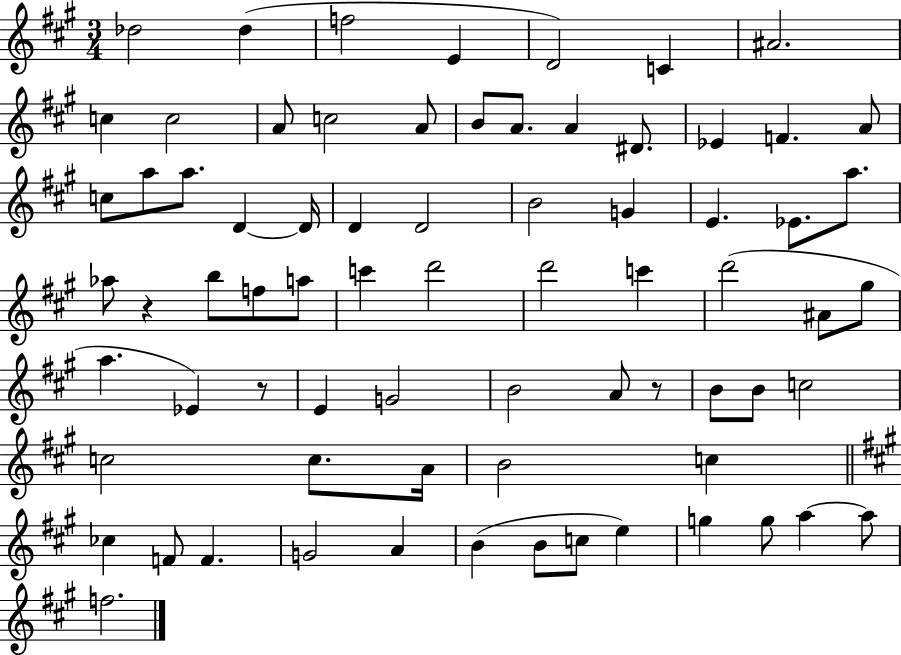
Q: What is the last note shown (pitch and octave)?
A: F5